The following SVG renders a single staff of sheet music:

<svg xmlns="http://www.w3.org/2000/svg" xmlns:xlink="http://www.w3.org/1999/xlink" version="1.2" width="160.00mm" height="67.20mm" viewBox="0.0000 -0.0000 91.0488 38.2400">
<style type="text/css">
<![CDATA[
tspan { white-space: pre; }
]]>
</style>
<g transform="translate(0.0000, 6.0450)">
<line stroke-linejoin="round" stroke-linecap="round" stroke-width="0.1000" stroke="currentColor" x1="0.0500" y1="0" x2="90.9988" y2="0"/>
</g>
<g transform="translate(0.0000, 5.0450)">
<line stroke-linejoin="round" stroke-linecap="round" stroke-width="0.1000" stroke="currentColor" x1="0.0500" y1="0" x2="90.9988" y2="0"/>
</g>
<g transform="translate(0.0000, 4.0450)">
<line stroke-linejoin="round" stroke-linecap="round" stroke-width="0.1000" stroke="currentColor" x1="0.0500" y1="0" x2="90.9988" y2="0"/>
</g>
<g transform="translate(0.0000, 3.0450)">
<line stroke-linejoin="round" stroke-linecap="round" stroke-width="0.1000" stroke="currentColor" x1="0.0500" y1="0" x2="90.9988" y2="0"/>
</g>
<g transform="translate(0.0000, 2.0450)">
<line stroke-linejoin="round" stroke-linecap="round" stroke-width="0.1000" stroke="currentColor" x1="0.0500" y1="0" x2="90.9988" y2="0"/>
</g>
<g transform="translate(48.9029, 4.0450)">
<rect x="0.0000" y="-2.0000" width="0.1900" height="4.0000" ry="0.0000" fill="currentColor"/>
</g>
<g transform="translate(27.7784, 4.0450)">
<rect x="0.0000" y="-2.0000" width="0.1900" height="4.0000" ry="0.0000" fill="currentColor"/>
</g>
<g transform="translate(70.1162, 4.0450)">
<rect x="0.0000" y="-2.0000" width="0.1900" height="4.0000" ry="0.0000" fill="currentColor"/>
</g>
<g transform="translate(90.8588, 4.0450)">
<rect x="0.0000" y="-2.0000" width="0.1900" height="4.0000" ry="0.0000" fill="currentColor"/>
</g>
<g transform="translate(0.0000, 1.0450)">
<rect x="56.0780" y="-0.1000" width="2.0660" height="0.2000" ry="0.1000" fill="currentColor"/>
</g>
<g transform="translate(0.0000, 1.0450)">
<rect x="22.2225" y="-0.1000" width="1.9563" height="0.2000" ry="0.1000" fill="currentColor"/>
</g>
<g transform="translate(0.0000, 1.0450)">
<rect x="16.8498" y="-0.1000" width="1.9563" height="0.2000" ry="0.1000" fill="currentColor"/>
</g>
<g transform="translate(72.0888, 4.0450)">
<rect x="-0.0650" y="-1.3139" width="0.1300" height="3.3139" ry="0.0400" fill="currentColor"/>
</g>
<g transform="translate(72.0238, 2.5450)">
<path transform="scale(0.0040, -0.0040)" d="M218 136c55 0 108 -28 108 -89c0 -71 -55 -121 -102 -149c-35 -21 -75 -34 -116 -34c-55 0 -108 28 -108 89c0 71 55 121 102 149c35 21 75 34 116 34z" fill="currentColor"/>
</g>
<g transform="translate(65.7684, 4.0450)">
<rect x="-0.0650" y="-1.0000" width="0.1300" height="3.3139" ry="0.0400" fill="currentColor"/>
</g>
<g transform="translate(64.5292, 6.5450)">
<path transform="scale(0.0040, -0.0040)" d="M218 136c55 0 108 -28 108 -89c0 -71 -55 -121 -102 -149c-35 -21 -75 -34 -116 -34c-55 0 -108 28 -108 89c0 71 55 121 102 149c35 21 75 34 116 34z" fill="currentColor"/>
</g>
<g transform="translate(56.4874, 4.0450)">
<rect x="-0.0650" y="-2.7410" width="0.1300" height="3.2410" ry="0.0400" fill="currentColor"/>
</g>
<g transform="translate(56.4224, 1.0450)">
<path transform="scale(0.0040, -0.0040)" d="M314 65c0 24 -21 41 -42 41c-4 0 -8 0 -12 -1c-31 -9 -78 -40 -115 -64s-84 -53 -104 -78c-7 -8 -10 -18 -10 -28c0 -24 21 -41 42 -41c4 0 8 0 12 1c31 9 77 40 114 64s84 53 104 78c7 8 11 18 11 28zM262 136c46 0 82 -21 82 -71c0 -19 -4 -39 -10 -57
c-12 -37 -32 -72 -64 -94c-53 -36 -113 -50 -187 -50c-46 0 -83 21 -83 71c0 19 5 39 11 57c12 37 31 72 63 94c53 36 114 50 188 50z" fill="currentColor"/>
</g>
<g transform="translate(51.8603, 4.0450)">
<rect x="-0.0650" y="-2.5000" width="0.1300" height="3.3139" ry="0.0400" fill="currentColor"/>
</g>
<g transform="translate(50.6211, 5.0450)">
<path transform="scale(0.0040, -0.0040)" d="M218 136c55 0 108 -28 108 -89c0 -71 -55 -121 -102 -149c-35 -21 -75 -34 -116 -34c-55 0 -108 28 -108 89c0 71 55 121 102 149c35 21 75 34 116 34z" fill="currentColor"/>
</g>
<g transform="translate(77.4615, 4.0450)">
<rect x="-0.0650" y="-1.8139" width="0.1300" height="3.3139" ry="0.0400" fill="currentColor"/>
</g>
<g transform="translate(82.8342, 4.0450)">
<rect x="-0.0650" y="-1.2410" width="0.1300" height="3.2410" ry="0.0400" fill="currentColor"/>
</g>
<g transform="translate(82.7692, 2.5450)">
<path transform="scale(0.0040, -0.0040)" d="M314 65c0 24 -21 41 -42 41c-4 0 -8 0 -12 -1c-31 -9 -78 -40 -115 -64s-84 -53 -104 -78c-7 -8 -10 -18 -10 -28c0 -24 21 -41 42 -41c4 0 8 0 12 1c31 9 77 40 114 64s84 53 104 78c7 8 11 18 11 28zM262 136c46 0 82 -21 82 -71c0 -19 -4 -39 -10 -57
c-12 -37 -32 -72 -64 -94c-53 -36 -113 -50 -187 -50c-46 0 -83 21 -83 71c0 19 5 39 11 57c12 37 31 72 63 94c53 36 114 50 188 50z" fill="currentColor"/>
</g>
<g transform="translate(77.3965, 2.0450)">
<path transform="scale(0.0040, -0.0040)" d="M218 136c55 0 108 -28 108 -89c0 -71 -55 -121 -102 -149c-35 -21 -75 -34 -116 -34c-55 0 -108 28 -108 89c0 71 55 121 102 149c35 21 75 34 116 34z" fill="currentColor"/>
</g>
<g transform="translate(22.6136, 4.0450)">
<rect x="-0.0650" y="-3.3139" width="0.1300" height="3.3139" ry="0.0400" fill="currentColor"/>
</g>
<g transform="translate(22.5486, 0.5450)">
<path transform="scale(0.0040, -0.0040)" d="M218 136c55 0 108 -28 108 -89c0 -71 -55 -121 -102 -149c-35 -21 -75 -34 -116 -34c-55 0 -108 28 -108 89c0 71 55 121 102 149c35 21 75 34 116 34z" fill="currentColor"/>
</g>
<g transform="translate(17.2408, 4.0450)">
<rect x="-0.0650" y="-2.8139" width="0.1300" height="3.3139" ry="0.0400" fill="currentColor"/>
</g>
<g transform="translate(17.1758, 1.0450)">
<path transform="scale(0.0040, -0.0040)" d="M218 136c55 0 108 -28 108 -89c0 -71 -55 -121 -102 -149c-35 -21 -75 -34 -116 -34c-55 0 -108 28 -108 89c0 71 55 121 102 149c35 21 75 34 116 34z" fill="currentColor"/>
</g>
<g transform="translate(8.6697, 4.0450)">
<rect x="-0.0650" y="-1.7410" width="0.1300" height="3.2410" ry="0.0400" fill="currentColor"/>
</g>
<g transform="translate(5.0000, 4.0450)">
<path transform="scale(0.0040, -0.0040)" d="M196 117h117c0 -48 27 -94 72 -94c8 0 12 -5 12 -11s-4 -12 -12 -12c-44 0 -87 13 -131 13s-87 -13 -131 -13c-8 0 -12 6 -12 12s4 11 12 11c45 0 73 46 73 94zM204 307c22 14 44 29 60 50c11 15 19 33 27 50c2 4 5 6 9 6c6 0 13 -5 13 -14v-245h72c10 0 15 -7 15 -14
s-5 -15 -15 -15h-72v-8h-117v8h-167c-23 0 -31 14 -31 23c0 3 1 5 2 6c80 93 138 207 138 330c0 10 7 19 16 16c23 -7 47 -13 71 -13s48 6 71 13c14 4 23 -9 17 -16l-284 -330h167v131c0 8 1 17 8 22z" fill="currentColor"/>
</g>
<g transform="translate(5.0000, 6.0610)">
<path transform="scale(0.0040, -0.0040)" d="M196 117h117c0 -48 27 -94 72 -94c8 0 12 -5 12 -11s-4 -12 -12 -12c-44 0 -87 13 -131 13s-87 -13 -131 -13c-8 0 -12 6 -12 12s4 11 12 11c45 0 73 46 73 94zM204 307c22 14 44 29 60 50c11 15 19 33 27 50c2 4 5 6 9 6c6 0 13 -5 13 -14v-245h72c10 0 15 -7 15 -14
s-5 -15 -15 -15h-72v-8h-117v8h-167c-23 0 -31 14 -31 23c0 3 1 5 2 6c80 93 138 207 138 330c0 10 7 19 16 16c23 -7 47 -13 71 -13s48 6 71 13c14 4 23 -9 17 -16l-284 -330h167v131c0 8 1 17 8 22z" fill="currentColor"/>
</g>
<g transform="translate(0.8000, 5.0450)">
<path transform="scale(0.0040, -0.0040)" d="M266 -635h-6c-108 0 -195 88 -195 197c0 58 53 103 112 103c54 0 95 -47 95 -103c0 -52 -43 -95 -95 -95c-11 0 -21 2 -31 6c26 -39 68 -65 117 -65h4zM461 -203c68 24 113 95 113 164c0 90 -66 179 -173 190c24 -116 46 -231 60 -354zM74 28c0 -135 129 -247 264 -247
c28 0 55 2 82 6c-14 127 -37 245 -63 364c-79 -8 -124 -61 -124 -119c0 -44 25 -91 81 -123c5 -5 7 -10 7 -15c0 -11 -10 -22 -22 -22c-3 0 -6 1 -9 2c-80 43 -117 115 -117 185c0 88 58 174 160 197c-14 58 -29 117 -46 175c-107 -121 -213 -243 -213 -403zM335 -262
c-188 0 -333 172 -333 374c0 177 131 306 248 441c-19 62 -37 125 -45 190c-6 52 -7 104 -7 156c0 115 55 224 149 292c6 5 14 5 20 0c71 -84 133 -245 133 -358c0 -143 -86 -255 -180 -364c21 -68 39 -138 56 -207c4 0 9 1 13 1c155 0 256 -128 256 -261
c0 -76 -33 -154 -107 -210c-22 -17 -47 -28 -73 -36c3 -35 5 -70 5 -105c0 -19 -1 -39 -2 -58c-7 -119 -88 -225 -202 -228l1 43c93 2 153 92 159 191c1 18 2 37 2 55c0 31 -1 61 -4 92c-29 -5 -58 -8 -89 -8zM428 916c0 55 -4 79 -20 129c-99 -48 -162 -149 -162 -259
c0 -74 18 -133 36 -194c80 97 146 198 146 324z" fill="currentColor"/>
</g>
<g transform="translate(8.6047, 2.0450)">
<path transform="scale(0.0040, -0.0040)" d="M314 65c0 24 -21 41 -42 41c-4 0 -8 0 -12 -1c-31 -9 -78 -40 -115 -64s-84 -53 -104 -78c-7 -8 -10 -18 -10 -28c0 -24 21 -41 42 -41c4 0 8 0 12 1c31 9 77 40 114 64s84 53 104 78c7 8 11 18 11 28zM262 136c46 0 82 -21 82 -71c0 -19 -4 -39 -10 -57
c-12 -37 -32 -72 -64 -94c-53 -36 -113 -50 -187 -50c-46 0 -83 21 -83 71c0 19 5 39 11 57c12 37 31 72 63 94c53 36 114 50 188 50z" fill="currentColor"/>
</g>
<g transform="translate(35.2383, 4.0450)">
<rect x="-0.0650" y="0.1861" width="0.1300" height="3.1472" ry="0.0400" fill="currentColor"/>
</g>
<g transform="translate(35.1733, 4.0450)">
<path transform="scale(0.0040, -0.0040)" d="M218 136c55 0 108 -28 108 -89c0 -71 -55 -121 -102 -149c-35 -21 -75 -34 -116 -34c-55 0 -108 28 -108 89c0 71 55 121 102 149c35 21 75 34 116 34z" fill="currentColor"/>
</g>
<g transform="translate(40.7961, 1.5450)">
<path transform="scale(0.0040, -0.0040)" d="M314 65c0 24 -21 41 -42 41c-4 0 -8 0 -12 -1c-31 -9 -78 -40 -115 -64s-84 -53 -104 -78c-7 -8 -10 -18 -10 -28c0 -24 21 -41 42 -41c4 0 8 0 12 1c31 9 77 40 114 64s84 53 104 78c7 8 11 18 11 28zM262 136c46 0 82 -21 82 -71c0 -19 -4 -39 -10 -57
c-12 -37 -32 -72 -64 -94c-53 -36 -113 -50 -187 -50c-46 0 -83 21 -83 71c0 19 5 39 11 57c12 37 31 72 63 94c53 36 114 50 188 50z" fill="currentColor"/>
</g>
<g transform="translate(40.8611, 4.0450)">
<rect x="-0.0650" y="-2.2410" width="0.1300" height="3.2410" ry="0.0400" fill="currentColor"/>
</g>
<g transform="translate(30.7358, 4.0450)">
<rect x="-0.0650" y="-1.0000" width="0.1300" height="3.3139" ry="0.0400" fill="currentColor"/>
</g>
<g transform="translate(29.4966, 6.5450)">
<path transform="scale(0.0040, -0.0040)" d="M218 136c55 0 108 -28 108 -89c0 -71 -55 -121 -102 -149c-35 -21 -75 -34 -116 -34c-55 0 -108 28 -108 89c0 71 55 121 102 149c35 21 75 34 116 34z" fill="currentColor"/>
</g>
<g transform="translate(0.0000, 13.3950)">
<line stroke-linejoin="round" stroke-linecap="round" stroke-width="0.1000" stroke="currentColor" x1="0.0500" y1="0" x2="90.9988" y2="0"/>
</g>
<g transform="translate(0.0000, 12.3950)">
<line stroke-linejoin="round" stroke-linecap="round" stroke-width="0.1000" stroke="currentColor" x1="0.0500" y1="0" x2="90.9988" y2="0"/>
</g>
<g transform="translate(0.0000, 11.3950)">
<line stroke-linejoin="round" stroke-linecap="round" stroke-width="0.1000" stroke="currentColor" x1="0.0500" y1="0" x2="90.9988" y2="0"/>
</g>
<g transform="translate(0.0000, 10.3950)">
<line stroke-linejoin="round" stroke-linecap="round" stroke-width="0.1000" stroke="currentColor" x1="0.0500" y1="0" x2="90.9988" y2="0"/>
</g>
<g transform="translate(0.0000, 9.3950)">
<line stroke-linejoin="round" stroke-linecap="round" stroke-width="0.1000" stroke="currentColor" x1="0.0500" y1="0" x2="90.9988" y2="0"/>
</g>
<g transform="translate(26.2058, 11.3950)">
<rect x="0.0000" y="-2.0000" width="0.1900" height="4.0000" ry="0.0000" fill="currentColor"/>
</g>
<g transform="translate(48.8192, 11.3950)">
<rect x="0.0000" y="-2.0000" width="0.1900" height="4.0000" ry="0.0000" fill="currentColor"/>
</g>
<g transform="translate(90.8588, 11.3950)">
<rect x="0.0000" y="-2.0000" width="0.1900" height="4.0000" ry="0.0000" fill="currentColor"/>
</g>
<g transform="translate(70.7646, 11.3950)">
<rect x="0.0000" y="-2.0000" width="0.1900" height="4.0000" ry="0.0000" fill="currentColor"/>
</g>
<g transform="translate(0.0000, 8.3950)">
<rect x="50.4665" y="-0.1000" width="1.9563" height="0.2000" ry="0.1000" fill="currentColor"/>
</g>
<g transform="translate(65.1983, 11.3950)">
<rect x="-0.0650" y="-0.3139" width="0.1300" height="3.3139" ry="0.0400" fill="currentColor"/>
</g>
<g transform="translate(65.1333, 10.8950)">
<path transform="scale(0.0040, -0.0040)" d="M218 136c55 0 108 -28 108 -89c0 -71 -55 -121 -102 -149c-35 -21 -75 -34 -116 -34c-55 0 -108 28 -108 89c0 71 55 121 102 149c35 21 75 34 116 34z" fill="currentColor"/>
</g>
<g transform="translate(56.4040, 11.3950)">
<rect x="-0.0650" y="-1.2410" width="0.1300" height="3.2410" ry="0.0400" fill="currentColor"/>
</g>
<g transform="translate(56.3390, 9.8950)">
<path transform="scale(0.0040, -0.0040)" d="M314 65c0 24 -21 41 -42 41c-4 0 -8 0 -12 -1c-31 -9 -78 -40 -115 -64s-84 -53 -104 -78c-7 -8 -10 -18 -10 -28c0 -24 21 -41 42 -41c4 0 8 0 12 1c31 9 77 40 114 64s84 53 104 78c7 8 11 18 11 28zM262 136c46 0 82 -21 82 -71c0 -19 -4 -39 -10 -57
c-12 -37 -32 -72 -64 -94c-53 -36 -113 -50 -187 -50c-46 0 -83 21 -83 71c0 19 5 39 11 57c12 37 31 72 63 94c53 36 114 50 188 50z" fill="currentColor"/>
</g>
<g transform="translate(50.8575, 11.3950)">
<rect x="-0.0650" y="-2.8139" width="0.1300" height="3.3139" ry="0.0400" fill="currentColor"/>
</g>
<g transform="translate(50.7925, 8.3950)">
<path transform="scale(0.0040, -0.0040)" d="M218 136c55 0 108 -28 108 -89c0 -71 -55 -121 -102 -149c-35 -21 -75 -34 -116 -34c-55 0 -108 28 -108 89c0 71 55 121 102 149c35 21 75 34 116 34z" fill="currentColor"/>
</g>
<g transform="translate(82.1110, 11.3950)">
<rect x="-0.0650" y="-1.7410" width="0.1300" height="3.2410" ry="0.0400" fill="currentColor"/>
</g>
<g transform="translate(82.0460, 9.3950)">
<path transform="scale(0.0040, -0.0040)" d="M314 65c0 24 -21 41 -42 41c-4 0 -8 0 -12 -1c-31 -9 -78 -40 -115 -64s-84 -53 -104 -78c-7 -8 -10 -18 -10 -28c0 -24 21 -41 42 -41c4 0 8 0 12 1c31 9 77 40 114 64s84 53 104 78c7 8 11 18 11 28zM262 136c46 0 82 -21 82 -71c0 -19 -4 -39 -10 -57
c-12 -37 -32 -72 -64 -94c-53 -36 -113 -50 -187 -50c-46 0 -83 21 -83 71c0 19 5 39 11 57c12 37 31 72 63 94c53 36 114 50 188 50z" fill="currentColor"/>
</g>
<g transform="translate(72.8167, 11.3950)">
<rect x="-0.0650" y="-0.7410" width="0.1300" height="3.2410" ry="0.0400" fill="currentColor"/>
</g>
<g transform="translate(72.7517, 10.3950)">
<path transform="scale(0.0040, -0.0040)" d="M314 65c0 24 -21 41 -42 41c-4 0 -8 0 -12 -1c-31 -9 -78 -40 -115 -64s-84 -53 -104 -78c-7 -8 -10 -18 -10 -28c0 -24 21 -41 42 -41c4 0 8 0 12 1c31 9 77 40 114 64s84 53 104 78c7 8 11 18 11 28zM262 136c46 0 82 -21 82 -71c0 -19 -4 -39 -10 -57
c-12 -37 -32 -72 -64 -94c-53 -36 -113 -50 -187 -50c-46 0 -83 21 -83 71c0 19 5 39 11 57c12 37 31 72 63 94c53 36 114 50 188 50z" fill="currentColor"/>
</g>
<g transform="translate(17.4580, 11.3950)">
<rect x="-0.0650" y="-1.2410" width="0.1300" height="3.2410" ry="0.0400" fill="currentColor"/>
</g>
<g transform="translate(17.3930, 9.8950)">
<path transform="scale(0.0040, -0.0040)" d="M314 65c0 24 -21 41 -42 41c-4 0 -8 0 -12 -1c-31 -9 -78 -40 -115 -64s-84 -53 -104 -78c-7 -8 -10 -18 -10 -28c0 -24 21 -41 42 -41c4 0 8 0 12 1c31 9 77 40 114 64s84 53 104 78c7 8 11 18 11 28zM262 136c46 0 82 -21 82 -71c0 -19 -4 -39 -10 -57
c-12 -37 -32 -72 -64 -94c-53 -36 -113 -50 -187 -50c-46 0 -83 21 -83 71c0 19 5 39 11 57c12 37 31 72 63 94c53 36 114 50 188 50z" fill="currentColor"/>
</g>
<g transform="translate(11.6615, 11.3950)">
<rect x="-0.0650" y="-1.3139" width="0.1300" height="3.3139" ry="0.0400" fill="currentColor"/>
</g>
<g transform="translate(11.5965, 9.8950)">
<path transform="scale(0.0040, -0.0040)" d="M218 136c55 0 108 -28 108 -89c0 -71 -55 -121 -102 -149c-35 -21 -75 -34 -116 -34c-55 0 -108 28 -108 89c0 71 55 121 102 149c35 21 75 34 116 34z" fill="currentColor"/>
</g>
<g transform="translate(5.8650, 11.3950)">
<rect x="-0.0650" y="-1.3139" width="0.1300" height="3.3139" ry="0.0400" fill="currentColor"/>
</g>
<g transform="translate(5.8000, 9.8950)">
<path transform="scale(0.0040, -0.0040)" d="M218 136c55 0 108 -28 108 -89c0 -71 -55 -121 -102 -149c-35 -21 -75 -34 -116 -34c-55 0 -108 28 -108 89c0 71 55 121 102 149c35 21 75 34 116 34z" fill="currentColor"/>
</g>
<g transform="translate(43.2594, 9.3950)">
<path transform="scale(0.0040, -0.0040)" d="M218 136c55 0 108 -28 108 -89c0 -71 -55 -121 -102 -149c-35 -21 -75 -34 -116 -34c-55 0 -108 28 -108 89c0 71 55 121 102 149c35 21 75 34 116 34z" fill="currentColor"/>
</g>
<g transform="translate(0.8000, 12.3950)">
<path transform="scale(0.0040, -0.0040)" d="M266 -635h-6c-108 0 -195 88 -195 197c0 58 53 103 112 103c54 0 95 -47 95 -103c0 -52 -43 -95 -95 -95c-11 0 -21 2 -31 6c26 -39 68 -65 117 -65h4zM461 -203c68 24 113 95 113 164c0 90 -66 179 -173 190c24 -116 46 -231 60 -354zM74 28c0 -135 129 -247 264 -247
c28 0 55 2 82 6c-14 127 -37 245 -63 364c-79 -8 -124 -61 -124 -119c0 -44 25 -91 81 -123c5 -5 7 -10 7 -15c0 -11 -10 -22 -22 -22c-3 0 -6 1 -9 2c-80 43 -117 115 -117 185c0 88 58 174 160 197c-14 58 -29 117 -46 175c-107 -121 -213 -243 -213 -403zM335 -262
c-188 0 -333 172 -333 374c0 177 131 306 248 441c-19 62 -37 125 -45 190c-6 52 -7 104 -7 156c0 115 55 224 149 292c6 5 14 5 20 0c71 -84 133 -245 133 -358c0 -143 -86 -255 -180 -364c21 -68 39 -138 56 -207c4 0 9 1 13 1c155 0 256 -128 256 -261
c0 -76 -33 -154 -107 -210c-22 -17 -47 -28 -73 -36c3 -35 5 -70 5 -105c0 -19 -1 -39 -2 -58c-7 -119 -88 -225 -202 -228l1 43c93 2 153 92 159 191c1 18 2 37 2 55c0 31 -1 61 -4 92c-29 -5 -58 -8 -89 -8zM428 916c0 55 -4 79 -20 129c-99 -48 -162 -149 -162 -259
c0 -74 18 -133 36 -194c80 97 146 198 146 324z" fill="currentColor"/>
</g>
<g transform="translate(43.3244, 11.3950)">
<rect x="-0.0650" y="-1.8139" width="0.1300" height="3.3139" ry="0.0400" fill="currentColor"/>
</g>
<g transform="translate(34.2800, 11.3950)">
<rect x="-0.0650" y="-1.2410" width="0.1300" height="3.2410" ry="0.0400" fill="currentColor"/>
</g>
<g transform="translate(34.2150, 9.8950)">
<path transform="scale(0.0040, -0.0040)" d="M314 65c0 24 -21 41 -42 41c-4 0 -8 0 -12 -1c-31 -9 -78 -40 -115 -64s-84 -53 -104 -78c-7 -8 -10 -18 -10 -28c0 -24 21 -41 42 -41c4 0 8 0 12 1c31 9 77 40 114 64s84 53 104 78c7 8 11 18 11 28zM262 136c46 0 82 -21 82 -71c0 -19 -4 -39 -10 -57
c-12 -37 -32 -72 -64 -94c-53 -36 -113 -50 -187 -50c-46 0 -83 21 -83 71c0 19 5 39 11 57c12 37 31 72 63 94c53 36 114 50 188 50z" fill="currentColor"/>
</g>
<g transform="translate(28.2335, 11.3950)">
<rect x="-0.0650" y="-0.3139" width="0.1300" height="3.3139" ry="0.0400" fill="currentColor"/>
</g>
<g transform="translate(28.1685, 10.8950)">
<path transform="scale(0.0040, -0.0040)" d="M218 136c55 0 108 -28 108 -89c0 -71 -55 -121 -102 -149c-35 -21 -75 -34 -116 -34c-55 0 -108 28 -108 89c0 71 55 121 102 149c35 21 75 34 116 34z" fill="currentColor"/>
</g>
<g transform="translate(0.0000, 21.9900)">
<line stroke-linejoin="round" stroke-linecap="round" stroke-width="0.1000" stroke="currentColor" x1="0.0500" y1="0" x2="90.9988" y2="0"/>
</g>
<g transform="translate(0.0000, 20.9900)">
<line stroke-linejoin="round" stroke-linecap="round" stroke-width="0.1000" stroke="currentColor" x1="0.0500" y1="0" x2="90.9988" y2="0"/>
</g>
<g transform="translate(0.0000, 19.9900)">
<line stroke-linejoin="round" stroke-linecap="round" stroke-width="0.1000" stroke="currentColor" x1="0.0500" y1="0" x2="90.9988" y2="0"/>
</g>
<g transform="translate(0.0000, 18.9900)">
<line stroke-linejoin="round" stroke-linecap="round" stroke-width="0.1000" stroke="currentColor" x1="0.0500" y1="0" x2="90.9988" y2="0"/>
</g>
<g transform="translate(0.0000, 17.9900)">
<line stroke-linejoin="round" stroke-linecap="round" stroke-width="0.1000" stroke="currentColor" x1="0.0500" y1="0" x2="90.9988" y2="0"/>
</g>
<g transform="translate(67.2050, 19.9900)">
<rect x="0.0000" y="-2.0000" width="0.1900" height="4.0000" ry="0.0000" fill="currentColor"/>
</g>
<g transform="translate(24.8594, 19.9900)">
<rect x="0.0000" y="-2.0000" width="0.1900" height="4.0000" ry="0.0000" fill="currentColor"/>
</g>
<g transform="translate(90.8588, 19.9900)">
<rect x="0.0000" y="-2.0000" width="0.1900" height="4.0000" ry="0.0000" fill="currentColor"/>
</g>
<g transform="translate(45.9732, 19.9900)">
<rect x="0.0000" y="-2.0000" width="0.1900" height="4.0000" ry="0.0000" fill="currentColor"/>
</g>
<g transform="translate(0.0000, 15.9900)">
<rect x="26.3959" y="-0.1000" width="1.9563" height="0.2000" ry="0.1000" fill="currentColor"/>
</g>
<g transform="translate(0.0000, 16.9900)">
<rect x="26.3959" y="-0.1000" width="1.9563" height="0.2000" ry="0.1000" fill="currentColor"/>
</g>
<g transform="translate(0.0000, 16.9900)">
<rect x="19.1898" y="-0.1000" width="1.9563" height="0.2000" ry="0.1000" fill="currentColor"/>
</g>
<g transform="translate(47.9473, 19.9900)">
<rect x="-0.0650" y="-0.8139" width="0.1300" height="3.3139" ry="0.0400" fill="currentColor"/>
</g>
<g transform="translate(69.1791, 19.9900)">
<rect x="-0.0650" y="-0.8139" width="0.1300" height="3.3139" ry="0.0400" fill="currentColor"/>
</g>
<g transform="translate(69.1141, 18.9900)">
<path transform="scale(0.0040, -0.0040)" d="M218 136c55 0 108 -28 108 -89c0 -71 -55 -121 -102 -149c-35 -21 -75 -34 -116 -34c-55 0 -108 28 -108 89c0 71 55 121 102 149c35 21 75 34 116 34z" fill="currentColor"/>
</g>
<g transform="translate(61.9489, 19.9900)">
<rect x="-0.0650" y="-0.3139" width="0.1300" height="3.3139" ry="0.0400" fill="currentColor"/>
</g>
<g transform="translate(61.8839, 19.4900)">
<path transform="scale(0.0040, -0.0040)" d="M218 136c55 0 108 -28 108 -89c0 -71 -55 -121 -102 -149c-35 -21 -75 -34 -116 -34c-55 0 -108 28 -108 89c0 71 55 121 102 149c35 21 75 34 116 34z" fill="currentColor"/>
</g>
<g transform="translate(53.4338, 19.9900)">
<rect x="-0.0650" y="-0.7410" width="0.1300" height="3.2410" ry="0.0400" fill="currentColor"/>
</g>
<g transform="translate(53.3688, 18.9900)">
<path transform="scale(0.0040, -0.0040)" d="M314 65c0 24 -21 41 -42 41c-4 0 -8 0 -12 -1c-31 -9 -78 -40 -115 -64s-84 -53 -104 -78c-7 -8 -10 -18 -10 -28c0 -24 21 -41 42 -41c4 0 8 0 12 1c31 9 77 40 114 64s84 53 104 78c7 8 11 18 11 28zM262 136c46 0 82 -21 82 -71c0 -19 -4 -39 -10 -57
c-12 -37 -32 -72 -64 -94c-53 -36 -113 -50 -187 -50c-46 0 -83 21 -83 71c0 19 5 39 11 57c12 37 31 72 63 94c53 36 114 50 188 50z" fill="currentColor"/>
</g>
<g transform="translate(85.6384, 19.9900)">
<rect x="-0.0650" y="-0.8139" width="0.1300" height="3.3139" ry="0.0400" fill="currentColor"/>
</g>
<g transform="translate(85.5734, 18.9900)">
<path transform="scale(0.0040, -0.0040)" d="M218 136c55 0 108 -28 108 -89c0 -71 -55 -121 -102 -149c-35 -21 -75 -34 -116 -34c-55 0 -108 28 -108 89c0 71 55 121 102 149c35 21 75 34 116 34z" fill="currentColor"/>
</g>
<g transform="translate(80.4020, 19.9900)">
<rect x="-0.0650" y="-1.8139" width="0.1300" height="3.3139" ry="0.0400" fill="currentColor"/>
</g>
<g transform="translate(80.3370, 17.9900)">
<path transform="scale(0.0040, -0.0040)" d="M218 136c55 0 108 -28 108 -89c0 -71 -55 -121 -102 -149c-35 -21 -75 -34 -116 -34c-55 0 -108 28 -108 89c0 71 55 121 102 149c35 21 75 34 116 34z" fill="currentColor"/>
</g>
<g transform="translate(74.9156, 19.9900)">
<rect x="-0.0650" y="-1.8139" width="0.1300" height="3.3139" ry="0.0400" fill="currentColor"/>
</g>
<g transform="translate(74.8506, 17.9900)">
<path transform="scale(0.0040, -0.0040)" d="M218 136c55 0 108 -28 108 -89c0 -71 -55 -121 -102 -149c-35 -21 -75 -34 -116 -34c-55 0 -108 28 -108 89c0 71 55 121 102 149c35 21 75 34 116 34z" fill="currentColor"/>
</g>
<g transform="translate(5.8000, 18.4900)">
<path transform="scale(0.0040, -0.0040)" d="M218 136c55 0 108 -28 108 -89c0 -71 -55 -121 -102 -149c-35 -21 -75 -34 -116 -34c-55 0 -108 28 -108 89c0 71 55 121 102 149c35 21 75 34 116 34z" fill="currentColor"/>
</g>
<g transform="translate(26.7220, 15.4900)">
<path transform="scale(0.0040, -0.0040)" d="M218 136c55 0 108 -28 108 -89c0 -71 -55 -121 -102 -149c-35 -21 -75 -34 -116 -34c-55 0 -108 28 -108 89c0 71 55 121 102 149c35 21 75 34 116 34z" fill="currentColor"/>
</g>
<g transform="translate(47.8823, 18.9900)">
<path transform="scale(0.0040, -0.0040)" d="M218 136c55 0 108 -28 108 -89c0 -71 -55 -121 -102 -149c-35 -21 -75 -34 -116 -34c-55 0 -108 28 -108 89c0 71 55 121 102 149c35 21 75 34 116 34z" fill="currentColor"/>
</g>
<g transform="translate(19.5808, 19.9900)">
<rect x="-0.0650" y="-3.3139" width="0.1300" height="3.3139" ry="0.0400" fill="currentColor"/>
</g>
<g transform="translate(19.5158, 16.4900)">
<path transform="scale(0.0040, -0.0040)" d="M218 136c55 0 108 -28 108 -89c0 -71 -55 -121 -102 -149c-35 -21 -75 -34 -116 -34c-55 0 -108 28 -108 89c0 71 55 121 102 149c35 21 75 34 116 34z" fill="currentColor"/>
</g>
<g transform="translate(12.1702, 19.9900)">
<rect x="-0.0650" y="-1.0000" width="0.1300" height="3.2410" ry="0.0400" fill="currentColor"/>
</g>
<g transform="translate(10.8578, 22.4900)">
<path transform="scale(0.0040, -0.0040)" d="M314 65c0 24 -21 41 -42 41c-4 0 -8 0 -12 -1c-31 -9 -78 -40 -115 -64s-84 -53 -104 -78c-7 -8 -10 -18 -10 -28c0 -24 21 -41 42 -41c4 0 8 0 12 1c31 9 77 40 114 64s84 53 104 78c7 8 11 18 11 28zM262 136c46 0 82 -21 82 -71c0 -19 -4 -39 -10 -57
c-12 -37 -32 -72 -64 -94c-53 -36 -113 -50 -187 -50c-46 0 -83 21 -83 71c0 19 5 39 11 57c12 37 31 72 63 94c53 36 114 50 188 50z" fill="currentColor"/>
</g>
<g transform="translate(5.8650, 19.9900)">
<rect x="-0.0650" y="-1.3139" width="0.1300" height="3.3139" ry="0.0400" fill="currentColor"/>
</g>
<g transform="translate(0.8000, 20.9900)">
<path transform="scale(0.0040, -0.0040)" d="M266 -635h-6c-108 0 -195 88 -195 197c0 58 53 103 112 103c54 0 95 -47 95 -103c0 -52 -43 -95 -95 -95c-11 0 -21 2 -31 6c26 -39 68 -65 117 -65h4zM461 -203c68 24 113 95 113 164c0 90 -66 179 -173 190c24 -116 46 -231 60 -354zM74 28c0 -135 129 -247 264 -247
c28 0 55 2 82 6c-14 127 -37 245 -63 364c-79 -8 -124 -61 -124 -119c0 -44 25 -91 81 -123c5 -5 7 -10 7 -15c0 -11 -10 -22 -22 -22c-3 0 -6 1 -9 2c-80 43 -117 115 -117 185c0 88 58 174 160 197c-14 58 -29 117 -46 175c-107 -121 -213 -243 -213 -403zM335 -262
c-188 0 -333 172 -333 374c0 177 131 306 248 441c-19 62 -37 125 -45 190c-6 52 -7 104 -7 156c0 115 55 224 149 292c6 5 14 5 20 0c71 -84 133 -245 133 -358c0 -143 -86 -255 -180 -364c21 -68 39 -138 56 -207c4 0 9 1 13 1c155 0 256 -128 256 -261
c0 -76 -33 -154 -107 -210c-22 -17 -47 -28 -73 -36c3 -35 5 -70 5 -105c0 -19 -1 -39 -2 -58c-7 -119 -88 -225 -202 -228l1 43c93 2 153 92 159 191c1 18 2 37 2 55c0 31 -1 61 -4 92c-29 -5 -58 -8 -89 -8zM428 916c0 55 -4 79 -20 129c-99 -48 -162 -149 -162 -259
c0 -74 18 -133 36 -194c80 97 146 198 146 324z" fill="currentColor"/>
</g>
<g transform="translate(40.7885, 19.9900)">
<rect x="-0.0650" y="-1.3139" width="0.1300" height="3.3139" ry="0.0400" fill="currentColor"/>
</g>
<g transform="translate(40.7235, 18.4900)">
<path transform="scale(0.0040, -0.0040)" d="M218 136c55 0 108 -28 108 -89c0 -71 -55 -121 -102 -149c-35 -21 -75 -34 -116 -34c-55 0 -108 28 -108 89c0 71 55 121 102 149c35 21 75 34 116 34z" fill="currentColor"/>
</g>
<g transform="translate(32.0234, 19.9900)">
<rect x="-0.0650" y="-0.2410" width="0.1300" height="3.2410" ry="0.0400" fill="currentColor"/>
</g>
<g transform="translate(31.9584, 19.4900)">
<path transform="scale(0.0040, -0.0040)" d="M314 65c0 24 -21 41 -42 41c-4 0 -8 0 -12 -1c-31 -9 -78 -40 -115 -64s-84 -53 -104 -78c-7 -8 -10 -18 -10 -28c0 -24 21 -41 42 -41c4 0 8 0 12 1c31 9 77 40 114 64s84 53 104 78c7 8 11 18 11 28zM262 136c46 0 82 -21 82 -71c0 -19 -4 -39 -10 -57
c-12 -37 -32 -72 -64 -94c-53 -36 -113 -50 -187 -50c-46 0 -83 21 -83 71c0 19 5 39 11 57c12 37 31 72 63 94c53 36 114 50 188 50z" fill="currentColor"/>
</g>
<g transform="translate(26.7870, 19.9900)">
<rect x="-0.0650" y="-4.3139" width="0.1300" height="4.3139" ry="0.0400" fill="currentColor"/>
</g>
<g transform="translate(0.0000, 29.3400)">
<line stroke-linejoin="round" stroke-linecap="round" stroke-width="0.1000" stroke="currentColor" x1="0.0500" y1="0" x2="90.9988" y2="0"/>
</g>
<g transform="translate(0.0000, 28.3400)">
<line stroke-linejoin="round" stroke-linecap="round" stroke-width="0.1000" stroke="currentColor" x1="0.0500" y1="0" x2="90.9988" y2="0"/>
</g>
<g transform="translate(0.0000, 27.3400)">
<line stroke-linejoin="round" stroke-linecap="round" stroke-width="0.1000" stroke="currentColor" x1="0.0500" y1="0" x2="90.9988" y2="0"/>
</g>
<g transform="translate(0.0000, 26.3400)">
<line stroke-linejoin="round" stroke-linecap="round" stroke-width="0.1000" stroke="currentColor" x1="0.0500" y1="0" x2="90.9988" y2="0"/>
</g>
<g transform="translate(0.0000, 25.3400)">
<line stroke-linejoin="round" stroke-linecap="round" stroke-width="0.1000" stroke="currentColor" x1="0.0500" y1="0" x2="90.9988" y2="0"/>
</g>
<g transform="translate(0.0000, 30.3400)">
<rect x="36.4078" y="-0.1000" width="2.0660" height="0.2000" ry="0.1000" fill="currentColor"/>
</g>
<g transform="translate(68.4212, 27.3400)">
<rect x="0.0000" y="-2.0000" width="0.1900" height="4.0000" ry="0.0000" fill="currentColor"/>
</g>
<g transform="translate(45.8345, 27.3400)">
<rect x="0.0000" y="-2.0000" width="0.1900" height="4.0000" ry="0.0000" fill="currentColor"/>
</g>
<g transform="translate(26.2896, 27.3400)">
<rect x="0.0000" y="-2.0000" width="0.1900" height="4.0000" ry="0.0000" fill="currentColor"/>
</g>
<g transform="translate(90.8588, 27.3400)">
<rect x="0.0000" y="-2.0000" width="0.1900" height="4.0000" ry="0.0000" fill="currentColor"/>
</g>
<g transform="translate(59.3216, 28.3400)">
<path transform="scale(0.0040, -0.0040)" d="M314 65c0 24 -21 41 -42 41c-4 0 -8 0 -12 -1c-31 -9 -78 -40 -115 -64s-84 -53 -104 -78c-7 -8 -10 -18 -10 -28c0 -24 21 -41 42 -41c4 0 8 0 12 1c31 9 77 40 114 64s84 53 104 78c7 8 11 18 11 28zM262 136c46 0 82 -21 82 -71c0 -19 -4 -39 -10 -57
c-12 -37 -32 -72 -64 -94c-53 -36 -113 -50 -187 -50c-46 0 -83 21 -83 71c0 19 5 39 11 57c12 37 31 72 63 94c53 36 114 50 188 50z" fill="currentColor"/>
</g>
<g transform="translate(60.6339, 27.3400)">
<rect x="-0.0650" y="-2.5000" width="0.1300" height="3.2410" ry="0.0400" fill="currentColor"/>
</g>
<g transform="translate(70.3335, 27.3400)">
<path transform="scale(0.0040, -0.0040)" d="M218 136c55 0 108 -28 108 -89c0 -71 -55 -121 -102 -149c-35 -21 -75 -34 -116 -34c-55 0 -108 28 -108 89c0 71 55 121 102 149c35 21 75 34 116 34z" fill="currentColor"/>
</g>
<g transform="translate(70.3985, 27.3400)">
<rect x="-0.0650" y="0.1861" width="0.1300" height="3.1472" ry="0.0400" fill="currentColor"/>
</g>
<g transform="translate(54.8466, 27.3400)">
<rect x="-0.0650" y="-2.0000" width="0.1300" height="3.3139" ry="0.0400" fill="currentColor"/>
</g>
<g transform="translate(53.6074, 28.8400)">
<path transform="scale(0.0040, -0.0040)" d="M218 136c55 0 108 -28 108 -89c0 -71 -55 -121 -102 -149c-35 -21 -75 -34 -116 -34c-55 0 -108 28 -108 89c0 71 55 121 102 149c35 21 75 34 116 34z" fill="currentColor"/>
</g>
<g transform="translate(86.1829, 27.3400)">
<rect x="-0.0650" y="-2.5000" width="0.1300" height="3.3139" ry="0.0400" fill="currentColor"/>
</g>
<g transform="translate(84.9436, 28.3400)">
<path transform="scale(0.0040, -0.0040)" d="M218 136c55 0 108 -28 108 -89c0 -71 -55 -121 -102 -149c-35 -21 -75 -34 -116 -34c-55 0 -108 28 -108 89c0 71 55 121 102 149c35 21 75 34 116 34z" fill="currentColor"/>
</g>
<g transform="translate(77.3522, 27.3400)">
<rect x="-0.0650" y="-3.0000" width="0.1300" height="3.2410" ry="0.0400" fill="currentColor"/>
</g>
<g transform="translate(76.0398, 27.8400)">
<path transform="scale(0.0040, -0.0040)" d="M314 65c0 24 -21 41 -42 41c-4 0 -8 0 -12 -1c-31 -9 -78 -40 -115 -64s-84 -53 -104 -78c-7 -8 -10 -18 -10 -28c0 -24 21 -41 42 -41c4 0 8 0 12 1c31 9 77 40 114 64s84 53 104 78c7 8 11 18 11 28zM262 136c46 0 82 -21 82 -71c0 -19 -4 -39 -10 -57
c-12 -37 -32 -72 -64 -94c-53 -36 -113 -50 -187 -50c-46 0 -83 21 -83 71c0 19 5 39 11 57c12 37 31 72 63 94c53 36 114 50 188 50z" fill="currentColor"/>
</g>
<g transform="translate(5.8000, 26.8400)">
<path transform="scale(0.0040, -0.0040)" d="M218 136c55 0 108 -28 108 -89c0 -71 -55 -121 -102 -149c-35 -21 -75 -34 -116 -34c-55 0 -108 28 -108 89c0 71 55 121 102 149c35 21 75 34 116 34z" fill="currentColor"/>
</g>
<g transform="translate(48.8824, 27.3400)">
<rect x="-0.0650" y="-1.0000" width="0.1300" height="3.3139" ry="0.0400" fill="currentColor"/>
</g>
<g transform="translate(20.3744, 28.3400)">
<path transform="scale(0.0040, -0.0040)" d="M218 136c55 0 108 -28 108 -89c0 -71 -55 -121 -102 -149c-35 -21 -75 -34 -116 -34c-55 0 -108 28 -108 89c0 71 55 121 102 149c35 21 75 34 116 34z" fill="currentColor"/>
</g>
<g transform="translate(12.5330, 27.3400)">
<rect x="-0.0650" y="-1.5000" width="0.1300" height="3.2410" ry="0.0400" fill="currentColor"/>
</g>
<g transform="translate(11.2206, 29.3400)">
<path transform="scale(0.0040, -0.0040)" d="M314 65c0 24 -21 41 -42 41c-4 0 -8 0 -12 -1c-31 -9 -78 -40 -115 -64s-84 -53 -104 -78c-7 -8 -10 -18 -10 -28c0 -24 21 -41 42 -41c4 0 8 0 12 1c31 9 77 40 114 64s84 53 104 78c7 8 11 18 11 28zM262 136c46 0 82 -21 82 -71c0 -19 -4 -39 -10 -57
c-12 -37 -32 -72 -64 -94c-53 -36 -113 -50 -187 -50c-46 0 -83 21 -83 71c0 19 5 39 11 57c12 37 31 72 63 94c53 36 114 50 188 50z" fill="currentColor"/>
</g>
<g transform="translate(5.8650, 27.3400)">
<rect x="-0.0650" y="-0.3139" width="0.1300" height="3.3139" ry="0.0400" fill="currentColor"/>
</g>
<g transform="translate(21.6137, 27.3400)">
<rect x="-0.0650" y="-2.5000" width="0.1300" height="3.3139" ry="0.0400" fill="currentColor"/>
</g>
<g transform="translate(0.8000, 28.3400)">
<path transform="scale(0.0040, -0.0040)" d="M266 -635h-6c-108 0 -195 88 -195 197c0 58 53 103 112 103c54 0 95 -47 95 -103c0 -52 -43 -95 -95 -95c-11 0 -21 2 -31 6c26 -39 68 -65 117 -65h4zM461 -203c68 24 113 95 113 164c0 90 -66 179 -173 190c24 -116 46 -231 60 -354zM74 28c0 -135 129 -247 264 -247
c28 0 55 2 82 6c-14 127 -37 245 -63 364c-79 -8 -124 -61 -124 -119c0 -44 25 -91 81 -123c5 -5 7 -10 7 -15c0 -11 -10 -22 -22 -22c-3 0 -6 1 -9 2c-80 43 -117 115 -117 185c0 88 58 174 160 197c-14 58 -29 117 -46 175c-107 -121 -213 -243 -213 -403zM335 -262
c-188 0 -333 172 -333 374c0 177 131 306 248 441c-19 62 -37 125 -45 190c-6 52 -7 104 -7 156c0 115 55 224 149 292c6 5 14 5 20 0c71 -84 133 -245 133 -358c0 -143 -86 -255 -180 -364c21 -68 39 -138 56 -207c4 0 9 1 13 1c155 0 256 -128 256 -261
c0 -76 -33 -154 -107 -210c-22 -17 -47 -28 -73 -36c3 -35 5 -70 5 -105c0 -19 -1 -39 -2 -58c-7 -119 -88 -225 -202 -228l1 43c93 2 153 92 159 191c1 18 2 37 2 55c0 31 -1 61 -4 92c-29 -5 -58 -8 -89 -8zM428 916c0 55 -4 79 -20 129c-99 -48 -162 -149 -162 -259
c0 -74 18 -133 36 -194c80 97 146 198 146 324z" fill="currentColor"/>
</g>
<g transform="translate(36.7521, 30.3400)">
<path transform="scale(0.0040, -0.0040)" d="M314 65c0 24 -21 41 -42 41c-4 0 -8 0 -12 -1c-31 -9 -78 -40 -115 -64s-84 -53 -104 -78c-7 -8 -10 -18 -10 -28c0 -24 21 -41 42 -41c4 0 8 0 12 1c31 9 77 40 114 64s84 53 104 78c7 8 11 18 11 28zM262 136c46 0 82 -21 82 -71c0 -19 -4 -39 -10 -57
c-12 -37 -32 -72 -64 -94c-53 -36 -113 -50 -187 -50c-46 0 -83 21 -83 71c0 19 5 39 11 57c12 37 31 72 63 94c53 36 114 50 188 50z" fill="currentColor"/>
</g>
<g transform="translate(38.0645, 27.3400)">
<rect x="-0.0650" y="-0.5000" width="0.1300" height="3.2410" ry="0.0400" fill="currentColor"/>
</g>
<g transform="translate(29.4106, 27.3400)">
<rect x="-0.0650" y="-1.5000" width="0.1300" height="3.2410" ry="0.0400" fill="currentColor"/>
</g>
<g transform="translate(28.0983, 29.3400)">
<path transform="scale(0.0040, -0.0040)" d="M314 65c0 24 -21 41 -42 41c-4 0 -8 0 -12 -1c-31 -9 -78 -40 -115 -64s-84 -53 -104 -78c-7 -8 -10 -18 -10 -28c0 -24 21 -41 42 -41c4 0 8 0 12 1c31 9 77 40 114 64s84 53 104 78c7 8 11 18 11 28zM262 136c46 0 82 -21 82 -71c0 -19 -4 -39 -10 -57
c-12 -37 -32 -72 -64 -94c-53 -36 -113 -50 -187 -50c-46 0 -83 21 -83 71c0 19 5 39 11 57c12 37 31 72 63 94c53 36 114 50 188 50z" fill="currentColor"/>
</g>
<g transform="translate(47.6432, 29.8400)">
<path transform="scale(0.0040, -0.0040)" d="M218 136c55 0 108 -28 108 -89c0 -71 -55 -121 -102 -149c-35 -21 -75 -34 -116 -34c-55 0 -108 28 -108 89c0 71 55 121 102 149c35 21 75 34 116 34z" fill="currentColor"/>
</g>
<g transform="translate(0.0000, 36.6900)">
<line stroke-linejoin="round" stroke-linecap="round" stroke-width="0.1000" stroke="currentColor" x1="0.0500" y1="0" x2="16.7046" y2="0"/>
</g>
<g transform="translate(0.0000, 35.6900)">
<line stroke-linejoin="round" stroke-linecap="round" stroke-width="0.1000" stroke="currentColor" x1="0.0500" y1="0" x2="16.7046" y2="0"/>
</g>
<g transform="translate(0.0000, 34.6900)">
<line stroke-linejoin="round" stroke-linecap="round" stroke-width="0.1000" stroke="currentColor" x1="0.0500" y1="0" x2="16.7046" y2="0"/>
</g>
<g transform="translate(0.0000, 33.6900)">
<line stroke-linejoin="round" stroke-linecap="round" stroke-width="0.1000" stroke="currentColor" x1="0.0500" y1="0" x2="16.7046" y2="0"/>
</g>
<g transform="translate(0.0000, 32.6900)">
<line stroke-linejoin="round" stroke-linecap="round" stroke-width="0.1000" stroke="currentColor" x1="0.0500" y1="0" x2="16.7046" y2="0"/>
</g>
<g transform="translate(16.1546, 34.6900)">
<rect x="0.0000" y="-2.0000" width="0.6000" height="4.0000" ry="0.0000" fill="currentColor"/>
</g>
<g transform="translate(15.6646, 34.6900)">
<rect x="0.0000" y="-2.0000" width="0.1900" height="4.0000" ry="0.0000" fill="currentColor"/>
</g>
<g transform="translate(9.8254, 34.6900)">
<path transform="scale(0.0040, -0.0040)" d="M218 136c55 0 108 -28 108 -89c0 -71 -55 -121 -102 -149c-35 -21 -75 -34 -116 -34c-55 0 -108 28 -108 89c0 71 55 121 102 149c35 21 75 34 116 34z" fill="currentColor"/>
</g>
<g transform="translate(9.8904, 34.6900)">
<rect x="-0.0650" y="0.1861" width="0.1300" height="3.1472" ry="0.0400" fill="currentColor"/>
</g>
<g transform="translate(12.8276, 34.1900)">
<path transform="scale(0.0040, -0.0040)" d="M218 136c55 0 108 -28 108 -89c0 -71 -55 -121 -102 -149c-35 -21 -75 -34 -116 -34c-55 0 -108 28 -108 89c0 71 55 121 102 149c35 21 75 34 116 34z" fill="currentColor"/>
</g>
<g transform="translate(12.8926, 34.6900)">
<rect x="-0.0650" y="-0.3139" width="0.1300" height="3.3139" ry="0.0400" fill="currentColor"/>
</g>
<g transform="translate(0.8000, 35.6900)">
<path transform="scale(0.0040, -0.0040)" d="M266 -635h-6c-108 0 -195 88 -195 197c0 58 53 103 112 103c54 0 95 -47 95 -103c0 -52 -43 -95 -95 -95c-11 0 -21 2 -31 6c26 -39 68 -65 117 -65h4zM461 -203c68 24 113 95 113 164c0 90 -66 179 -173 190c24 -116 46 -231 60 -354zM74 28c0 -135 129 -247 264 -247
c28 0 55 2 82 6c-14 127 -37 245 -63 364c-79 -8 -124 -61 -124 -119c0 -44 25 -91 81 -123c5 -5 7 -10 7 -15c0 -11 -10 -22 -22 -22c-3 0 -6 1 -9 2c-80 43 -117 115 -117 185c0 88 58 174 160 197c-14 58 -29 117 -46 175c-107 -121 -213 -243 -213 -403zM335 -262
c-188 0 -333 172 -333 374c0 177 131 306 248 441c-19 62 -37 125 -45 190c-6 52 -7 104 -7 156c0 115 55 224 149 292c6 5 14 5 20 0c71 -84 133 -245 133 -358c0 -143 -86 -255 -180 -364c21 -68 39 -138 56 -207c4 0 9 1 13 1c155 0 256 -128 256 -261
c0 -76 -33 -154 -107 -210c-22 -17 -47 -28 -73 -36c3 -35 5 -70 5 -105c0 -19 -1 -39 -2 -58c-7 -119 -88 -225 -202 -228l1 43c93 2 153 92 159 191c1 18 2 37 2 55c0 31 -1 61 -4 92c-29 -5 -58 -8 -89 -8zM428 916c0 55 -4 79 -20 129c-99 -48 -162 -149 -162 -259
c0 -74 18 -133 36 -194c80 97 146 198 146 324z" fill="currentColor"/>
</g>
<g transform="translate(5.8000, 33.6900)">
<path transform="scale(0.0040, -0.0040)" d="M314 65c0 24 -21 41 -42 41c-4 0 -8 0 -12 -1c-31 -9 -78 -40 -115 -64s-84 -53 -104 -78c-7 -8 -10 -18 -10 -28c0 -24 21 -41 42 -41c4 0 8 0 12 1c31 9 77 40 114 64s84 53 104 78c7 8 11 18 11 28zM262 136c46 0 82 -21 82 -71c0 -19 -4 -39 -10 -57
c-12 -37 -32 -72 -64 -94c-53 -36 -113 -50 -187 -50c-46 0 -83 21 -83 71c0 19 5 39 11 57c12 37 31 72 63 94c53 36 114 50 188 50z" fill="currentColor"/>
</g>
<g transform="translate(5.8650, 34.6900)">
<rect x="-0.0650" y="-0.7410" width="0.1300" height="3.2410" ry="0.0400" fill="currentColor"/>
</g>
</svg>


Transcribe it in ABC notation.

X:1
T:
M:4/4
L:1/8
K:C
f4 a2 b2 | D2 B2 g4 | G2 a4 D2 | e2 f2 e4 |
e2 e2 e4 | c2 e4 f2 | a2 e4 c2 | d4 f4 |
e2 D4 b2 | d'2 c4 e2 | d2 d4 c2 | d2 f2 f2 d2 |
c2 E4 G2 | E4 C4 | D2 F2 G4 | B2 A4 G2 |
d4 B2 c2 |]